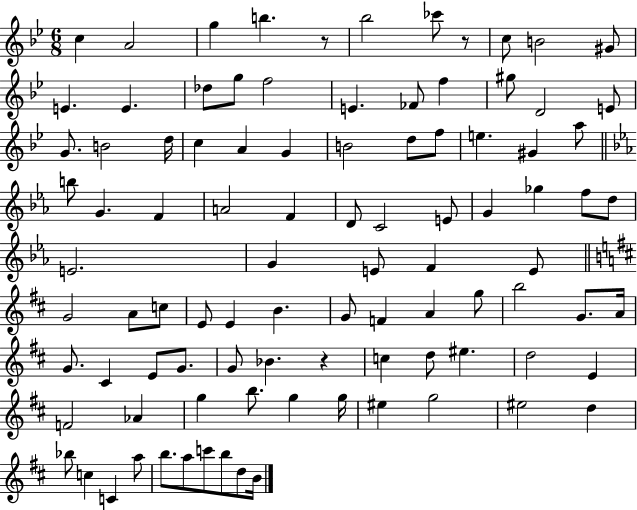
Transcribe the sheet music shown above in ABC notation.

X:1
T:
M:6/8
L:1/8
K:Bb
c2 A4 | g2 =b3 z | b4 _c' z | c =B4 ^G |
=E3 =E3 | _d g f4 | =E3 _F =f2 | ^g D4 =E |
G3/2 =B4 d/2 | c2 A2 G2 | =B4 d f | =e3 ^G2 a ||
K:Cm
=b G3 F2 | =A4 F2 | D C4 =E | G2 _g2 f d |
=E6 | G2 =E F2 =E ||
K:Bm
G4 A =c | E E2 B3 | G =F2 A2 g | b4 G3/2 A/2 |
G3/2 C2 E G3/2 | G _B3 z2 | =c2 d ^e3 | d4 E2 |
=F4 _A2 | g2 b3/2 g2 g/2 | ^e2 g4 | ^e4 d2 |
_b =c2 =C2 a | b3/2 a =c' b d B/2 |]